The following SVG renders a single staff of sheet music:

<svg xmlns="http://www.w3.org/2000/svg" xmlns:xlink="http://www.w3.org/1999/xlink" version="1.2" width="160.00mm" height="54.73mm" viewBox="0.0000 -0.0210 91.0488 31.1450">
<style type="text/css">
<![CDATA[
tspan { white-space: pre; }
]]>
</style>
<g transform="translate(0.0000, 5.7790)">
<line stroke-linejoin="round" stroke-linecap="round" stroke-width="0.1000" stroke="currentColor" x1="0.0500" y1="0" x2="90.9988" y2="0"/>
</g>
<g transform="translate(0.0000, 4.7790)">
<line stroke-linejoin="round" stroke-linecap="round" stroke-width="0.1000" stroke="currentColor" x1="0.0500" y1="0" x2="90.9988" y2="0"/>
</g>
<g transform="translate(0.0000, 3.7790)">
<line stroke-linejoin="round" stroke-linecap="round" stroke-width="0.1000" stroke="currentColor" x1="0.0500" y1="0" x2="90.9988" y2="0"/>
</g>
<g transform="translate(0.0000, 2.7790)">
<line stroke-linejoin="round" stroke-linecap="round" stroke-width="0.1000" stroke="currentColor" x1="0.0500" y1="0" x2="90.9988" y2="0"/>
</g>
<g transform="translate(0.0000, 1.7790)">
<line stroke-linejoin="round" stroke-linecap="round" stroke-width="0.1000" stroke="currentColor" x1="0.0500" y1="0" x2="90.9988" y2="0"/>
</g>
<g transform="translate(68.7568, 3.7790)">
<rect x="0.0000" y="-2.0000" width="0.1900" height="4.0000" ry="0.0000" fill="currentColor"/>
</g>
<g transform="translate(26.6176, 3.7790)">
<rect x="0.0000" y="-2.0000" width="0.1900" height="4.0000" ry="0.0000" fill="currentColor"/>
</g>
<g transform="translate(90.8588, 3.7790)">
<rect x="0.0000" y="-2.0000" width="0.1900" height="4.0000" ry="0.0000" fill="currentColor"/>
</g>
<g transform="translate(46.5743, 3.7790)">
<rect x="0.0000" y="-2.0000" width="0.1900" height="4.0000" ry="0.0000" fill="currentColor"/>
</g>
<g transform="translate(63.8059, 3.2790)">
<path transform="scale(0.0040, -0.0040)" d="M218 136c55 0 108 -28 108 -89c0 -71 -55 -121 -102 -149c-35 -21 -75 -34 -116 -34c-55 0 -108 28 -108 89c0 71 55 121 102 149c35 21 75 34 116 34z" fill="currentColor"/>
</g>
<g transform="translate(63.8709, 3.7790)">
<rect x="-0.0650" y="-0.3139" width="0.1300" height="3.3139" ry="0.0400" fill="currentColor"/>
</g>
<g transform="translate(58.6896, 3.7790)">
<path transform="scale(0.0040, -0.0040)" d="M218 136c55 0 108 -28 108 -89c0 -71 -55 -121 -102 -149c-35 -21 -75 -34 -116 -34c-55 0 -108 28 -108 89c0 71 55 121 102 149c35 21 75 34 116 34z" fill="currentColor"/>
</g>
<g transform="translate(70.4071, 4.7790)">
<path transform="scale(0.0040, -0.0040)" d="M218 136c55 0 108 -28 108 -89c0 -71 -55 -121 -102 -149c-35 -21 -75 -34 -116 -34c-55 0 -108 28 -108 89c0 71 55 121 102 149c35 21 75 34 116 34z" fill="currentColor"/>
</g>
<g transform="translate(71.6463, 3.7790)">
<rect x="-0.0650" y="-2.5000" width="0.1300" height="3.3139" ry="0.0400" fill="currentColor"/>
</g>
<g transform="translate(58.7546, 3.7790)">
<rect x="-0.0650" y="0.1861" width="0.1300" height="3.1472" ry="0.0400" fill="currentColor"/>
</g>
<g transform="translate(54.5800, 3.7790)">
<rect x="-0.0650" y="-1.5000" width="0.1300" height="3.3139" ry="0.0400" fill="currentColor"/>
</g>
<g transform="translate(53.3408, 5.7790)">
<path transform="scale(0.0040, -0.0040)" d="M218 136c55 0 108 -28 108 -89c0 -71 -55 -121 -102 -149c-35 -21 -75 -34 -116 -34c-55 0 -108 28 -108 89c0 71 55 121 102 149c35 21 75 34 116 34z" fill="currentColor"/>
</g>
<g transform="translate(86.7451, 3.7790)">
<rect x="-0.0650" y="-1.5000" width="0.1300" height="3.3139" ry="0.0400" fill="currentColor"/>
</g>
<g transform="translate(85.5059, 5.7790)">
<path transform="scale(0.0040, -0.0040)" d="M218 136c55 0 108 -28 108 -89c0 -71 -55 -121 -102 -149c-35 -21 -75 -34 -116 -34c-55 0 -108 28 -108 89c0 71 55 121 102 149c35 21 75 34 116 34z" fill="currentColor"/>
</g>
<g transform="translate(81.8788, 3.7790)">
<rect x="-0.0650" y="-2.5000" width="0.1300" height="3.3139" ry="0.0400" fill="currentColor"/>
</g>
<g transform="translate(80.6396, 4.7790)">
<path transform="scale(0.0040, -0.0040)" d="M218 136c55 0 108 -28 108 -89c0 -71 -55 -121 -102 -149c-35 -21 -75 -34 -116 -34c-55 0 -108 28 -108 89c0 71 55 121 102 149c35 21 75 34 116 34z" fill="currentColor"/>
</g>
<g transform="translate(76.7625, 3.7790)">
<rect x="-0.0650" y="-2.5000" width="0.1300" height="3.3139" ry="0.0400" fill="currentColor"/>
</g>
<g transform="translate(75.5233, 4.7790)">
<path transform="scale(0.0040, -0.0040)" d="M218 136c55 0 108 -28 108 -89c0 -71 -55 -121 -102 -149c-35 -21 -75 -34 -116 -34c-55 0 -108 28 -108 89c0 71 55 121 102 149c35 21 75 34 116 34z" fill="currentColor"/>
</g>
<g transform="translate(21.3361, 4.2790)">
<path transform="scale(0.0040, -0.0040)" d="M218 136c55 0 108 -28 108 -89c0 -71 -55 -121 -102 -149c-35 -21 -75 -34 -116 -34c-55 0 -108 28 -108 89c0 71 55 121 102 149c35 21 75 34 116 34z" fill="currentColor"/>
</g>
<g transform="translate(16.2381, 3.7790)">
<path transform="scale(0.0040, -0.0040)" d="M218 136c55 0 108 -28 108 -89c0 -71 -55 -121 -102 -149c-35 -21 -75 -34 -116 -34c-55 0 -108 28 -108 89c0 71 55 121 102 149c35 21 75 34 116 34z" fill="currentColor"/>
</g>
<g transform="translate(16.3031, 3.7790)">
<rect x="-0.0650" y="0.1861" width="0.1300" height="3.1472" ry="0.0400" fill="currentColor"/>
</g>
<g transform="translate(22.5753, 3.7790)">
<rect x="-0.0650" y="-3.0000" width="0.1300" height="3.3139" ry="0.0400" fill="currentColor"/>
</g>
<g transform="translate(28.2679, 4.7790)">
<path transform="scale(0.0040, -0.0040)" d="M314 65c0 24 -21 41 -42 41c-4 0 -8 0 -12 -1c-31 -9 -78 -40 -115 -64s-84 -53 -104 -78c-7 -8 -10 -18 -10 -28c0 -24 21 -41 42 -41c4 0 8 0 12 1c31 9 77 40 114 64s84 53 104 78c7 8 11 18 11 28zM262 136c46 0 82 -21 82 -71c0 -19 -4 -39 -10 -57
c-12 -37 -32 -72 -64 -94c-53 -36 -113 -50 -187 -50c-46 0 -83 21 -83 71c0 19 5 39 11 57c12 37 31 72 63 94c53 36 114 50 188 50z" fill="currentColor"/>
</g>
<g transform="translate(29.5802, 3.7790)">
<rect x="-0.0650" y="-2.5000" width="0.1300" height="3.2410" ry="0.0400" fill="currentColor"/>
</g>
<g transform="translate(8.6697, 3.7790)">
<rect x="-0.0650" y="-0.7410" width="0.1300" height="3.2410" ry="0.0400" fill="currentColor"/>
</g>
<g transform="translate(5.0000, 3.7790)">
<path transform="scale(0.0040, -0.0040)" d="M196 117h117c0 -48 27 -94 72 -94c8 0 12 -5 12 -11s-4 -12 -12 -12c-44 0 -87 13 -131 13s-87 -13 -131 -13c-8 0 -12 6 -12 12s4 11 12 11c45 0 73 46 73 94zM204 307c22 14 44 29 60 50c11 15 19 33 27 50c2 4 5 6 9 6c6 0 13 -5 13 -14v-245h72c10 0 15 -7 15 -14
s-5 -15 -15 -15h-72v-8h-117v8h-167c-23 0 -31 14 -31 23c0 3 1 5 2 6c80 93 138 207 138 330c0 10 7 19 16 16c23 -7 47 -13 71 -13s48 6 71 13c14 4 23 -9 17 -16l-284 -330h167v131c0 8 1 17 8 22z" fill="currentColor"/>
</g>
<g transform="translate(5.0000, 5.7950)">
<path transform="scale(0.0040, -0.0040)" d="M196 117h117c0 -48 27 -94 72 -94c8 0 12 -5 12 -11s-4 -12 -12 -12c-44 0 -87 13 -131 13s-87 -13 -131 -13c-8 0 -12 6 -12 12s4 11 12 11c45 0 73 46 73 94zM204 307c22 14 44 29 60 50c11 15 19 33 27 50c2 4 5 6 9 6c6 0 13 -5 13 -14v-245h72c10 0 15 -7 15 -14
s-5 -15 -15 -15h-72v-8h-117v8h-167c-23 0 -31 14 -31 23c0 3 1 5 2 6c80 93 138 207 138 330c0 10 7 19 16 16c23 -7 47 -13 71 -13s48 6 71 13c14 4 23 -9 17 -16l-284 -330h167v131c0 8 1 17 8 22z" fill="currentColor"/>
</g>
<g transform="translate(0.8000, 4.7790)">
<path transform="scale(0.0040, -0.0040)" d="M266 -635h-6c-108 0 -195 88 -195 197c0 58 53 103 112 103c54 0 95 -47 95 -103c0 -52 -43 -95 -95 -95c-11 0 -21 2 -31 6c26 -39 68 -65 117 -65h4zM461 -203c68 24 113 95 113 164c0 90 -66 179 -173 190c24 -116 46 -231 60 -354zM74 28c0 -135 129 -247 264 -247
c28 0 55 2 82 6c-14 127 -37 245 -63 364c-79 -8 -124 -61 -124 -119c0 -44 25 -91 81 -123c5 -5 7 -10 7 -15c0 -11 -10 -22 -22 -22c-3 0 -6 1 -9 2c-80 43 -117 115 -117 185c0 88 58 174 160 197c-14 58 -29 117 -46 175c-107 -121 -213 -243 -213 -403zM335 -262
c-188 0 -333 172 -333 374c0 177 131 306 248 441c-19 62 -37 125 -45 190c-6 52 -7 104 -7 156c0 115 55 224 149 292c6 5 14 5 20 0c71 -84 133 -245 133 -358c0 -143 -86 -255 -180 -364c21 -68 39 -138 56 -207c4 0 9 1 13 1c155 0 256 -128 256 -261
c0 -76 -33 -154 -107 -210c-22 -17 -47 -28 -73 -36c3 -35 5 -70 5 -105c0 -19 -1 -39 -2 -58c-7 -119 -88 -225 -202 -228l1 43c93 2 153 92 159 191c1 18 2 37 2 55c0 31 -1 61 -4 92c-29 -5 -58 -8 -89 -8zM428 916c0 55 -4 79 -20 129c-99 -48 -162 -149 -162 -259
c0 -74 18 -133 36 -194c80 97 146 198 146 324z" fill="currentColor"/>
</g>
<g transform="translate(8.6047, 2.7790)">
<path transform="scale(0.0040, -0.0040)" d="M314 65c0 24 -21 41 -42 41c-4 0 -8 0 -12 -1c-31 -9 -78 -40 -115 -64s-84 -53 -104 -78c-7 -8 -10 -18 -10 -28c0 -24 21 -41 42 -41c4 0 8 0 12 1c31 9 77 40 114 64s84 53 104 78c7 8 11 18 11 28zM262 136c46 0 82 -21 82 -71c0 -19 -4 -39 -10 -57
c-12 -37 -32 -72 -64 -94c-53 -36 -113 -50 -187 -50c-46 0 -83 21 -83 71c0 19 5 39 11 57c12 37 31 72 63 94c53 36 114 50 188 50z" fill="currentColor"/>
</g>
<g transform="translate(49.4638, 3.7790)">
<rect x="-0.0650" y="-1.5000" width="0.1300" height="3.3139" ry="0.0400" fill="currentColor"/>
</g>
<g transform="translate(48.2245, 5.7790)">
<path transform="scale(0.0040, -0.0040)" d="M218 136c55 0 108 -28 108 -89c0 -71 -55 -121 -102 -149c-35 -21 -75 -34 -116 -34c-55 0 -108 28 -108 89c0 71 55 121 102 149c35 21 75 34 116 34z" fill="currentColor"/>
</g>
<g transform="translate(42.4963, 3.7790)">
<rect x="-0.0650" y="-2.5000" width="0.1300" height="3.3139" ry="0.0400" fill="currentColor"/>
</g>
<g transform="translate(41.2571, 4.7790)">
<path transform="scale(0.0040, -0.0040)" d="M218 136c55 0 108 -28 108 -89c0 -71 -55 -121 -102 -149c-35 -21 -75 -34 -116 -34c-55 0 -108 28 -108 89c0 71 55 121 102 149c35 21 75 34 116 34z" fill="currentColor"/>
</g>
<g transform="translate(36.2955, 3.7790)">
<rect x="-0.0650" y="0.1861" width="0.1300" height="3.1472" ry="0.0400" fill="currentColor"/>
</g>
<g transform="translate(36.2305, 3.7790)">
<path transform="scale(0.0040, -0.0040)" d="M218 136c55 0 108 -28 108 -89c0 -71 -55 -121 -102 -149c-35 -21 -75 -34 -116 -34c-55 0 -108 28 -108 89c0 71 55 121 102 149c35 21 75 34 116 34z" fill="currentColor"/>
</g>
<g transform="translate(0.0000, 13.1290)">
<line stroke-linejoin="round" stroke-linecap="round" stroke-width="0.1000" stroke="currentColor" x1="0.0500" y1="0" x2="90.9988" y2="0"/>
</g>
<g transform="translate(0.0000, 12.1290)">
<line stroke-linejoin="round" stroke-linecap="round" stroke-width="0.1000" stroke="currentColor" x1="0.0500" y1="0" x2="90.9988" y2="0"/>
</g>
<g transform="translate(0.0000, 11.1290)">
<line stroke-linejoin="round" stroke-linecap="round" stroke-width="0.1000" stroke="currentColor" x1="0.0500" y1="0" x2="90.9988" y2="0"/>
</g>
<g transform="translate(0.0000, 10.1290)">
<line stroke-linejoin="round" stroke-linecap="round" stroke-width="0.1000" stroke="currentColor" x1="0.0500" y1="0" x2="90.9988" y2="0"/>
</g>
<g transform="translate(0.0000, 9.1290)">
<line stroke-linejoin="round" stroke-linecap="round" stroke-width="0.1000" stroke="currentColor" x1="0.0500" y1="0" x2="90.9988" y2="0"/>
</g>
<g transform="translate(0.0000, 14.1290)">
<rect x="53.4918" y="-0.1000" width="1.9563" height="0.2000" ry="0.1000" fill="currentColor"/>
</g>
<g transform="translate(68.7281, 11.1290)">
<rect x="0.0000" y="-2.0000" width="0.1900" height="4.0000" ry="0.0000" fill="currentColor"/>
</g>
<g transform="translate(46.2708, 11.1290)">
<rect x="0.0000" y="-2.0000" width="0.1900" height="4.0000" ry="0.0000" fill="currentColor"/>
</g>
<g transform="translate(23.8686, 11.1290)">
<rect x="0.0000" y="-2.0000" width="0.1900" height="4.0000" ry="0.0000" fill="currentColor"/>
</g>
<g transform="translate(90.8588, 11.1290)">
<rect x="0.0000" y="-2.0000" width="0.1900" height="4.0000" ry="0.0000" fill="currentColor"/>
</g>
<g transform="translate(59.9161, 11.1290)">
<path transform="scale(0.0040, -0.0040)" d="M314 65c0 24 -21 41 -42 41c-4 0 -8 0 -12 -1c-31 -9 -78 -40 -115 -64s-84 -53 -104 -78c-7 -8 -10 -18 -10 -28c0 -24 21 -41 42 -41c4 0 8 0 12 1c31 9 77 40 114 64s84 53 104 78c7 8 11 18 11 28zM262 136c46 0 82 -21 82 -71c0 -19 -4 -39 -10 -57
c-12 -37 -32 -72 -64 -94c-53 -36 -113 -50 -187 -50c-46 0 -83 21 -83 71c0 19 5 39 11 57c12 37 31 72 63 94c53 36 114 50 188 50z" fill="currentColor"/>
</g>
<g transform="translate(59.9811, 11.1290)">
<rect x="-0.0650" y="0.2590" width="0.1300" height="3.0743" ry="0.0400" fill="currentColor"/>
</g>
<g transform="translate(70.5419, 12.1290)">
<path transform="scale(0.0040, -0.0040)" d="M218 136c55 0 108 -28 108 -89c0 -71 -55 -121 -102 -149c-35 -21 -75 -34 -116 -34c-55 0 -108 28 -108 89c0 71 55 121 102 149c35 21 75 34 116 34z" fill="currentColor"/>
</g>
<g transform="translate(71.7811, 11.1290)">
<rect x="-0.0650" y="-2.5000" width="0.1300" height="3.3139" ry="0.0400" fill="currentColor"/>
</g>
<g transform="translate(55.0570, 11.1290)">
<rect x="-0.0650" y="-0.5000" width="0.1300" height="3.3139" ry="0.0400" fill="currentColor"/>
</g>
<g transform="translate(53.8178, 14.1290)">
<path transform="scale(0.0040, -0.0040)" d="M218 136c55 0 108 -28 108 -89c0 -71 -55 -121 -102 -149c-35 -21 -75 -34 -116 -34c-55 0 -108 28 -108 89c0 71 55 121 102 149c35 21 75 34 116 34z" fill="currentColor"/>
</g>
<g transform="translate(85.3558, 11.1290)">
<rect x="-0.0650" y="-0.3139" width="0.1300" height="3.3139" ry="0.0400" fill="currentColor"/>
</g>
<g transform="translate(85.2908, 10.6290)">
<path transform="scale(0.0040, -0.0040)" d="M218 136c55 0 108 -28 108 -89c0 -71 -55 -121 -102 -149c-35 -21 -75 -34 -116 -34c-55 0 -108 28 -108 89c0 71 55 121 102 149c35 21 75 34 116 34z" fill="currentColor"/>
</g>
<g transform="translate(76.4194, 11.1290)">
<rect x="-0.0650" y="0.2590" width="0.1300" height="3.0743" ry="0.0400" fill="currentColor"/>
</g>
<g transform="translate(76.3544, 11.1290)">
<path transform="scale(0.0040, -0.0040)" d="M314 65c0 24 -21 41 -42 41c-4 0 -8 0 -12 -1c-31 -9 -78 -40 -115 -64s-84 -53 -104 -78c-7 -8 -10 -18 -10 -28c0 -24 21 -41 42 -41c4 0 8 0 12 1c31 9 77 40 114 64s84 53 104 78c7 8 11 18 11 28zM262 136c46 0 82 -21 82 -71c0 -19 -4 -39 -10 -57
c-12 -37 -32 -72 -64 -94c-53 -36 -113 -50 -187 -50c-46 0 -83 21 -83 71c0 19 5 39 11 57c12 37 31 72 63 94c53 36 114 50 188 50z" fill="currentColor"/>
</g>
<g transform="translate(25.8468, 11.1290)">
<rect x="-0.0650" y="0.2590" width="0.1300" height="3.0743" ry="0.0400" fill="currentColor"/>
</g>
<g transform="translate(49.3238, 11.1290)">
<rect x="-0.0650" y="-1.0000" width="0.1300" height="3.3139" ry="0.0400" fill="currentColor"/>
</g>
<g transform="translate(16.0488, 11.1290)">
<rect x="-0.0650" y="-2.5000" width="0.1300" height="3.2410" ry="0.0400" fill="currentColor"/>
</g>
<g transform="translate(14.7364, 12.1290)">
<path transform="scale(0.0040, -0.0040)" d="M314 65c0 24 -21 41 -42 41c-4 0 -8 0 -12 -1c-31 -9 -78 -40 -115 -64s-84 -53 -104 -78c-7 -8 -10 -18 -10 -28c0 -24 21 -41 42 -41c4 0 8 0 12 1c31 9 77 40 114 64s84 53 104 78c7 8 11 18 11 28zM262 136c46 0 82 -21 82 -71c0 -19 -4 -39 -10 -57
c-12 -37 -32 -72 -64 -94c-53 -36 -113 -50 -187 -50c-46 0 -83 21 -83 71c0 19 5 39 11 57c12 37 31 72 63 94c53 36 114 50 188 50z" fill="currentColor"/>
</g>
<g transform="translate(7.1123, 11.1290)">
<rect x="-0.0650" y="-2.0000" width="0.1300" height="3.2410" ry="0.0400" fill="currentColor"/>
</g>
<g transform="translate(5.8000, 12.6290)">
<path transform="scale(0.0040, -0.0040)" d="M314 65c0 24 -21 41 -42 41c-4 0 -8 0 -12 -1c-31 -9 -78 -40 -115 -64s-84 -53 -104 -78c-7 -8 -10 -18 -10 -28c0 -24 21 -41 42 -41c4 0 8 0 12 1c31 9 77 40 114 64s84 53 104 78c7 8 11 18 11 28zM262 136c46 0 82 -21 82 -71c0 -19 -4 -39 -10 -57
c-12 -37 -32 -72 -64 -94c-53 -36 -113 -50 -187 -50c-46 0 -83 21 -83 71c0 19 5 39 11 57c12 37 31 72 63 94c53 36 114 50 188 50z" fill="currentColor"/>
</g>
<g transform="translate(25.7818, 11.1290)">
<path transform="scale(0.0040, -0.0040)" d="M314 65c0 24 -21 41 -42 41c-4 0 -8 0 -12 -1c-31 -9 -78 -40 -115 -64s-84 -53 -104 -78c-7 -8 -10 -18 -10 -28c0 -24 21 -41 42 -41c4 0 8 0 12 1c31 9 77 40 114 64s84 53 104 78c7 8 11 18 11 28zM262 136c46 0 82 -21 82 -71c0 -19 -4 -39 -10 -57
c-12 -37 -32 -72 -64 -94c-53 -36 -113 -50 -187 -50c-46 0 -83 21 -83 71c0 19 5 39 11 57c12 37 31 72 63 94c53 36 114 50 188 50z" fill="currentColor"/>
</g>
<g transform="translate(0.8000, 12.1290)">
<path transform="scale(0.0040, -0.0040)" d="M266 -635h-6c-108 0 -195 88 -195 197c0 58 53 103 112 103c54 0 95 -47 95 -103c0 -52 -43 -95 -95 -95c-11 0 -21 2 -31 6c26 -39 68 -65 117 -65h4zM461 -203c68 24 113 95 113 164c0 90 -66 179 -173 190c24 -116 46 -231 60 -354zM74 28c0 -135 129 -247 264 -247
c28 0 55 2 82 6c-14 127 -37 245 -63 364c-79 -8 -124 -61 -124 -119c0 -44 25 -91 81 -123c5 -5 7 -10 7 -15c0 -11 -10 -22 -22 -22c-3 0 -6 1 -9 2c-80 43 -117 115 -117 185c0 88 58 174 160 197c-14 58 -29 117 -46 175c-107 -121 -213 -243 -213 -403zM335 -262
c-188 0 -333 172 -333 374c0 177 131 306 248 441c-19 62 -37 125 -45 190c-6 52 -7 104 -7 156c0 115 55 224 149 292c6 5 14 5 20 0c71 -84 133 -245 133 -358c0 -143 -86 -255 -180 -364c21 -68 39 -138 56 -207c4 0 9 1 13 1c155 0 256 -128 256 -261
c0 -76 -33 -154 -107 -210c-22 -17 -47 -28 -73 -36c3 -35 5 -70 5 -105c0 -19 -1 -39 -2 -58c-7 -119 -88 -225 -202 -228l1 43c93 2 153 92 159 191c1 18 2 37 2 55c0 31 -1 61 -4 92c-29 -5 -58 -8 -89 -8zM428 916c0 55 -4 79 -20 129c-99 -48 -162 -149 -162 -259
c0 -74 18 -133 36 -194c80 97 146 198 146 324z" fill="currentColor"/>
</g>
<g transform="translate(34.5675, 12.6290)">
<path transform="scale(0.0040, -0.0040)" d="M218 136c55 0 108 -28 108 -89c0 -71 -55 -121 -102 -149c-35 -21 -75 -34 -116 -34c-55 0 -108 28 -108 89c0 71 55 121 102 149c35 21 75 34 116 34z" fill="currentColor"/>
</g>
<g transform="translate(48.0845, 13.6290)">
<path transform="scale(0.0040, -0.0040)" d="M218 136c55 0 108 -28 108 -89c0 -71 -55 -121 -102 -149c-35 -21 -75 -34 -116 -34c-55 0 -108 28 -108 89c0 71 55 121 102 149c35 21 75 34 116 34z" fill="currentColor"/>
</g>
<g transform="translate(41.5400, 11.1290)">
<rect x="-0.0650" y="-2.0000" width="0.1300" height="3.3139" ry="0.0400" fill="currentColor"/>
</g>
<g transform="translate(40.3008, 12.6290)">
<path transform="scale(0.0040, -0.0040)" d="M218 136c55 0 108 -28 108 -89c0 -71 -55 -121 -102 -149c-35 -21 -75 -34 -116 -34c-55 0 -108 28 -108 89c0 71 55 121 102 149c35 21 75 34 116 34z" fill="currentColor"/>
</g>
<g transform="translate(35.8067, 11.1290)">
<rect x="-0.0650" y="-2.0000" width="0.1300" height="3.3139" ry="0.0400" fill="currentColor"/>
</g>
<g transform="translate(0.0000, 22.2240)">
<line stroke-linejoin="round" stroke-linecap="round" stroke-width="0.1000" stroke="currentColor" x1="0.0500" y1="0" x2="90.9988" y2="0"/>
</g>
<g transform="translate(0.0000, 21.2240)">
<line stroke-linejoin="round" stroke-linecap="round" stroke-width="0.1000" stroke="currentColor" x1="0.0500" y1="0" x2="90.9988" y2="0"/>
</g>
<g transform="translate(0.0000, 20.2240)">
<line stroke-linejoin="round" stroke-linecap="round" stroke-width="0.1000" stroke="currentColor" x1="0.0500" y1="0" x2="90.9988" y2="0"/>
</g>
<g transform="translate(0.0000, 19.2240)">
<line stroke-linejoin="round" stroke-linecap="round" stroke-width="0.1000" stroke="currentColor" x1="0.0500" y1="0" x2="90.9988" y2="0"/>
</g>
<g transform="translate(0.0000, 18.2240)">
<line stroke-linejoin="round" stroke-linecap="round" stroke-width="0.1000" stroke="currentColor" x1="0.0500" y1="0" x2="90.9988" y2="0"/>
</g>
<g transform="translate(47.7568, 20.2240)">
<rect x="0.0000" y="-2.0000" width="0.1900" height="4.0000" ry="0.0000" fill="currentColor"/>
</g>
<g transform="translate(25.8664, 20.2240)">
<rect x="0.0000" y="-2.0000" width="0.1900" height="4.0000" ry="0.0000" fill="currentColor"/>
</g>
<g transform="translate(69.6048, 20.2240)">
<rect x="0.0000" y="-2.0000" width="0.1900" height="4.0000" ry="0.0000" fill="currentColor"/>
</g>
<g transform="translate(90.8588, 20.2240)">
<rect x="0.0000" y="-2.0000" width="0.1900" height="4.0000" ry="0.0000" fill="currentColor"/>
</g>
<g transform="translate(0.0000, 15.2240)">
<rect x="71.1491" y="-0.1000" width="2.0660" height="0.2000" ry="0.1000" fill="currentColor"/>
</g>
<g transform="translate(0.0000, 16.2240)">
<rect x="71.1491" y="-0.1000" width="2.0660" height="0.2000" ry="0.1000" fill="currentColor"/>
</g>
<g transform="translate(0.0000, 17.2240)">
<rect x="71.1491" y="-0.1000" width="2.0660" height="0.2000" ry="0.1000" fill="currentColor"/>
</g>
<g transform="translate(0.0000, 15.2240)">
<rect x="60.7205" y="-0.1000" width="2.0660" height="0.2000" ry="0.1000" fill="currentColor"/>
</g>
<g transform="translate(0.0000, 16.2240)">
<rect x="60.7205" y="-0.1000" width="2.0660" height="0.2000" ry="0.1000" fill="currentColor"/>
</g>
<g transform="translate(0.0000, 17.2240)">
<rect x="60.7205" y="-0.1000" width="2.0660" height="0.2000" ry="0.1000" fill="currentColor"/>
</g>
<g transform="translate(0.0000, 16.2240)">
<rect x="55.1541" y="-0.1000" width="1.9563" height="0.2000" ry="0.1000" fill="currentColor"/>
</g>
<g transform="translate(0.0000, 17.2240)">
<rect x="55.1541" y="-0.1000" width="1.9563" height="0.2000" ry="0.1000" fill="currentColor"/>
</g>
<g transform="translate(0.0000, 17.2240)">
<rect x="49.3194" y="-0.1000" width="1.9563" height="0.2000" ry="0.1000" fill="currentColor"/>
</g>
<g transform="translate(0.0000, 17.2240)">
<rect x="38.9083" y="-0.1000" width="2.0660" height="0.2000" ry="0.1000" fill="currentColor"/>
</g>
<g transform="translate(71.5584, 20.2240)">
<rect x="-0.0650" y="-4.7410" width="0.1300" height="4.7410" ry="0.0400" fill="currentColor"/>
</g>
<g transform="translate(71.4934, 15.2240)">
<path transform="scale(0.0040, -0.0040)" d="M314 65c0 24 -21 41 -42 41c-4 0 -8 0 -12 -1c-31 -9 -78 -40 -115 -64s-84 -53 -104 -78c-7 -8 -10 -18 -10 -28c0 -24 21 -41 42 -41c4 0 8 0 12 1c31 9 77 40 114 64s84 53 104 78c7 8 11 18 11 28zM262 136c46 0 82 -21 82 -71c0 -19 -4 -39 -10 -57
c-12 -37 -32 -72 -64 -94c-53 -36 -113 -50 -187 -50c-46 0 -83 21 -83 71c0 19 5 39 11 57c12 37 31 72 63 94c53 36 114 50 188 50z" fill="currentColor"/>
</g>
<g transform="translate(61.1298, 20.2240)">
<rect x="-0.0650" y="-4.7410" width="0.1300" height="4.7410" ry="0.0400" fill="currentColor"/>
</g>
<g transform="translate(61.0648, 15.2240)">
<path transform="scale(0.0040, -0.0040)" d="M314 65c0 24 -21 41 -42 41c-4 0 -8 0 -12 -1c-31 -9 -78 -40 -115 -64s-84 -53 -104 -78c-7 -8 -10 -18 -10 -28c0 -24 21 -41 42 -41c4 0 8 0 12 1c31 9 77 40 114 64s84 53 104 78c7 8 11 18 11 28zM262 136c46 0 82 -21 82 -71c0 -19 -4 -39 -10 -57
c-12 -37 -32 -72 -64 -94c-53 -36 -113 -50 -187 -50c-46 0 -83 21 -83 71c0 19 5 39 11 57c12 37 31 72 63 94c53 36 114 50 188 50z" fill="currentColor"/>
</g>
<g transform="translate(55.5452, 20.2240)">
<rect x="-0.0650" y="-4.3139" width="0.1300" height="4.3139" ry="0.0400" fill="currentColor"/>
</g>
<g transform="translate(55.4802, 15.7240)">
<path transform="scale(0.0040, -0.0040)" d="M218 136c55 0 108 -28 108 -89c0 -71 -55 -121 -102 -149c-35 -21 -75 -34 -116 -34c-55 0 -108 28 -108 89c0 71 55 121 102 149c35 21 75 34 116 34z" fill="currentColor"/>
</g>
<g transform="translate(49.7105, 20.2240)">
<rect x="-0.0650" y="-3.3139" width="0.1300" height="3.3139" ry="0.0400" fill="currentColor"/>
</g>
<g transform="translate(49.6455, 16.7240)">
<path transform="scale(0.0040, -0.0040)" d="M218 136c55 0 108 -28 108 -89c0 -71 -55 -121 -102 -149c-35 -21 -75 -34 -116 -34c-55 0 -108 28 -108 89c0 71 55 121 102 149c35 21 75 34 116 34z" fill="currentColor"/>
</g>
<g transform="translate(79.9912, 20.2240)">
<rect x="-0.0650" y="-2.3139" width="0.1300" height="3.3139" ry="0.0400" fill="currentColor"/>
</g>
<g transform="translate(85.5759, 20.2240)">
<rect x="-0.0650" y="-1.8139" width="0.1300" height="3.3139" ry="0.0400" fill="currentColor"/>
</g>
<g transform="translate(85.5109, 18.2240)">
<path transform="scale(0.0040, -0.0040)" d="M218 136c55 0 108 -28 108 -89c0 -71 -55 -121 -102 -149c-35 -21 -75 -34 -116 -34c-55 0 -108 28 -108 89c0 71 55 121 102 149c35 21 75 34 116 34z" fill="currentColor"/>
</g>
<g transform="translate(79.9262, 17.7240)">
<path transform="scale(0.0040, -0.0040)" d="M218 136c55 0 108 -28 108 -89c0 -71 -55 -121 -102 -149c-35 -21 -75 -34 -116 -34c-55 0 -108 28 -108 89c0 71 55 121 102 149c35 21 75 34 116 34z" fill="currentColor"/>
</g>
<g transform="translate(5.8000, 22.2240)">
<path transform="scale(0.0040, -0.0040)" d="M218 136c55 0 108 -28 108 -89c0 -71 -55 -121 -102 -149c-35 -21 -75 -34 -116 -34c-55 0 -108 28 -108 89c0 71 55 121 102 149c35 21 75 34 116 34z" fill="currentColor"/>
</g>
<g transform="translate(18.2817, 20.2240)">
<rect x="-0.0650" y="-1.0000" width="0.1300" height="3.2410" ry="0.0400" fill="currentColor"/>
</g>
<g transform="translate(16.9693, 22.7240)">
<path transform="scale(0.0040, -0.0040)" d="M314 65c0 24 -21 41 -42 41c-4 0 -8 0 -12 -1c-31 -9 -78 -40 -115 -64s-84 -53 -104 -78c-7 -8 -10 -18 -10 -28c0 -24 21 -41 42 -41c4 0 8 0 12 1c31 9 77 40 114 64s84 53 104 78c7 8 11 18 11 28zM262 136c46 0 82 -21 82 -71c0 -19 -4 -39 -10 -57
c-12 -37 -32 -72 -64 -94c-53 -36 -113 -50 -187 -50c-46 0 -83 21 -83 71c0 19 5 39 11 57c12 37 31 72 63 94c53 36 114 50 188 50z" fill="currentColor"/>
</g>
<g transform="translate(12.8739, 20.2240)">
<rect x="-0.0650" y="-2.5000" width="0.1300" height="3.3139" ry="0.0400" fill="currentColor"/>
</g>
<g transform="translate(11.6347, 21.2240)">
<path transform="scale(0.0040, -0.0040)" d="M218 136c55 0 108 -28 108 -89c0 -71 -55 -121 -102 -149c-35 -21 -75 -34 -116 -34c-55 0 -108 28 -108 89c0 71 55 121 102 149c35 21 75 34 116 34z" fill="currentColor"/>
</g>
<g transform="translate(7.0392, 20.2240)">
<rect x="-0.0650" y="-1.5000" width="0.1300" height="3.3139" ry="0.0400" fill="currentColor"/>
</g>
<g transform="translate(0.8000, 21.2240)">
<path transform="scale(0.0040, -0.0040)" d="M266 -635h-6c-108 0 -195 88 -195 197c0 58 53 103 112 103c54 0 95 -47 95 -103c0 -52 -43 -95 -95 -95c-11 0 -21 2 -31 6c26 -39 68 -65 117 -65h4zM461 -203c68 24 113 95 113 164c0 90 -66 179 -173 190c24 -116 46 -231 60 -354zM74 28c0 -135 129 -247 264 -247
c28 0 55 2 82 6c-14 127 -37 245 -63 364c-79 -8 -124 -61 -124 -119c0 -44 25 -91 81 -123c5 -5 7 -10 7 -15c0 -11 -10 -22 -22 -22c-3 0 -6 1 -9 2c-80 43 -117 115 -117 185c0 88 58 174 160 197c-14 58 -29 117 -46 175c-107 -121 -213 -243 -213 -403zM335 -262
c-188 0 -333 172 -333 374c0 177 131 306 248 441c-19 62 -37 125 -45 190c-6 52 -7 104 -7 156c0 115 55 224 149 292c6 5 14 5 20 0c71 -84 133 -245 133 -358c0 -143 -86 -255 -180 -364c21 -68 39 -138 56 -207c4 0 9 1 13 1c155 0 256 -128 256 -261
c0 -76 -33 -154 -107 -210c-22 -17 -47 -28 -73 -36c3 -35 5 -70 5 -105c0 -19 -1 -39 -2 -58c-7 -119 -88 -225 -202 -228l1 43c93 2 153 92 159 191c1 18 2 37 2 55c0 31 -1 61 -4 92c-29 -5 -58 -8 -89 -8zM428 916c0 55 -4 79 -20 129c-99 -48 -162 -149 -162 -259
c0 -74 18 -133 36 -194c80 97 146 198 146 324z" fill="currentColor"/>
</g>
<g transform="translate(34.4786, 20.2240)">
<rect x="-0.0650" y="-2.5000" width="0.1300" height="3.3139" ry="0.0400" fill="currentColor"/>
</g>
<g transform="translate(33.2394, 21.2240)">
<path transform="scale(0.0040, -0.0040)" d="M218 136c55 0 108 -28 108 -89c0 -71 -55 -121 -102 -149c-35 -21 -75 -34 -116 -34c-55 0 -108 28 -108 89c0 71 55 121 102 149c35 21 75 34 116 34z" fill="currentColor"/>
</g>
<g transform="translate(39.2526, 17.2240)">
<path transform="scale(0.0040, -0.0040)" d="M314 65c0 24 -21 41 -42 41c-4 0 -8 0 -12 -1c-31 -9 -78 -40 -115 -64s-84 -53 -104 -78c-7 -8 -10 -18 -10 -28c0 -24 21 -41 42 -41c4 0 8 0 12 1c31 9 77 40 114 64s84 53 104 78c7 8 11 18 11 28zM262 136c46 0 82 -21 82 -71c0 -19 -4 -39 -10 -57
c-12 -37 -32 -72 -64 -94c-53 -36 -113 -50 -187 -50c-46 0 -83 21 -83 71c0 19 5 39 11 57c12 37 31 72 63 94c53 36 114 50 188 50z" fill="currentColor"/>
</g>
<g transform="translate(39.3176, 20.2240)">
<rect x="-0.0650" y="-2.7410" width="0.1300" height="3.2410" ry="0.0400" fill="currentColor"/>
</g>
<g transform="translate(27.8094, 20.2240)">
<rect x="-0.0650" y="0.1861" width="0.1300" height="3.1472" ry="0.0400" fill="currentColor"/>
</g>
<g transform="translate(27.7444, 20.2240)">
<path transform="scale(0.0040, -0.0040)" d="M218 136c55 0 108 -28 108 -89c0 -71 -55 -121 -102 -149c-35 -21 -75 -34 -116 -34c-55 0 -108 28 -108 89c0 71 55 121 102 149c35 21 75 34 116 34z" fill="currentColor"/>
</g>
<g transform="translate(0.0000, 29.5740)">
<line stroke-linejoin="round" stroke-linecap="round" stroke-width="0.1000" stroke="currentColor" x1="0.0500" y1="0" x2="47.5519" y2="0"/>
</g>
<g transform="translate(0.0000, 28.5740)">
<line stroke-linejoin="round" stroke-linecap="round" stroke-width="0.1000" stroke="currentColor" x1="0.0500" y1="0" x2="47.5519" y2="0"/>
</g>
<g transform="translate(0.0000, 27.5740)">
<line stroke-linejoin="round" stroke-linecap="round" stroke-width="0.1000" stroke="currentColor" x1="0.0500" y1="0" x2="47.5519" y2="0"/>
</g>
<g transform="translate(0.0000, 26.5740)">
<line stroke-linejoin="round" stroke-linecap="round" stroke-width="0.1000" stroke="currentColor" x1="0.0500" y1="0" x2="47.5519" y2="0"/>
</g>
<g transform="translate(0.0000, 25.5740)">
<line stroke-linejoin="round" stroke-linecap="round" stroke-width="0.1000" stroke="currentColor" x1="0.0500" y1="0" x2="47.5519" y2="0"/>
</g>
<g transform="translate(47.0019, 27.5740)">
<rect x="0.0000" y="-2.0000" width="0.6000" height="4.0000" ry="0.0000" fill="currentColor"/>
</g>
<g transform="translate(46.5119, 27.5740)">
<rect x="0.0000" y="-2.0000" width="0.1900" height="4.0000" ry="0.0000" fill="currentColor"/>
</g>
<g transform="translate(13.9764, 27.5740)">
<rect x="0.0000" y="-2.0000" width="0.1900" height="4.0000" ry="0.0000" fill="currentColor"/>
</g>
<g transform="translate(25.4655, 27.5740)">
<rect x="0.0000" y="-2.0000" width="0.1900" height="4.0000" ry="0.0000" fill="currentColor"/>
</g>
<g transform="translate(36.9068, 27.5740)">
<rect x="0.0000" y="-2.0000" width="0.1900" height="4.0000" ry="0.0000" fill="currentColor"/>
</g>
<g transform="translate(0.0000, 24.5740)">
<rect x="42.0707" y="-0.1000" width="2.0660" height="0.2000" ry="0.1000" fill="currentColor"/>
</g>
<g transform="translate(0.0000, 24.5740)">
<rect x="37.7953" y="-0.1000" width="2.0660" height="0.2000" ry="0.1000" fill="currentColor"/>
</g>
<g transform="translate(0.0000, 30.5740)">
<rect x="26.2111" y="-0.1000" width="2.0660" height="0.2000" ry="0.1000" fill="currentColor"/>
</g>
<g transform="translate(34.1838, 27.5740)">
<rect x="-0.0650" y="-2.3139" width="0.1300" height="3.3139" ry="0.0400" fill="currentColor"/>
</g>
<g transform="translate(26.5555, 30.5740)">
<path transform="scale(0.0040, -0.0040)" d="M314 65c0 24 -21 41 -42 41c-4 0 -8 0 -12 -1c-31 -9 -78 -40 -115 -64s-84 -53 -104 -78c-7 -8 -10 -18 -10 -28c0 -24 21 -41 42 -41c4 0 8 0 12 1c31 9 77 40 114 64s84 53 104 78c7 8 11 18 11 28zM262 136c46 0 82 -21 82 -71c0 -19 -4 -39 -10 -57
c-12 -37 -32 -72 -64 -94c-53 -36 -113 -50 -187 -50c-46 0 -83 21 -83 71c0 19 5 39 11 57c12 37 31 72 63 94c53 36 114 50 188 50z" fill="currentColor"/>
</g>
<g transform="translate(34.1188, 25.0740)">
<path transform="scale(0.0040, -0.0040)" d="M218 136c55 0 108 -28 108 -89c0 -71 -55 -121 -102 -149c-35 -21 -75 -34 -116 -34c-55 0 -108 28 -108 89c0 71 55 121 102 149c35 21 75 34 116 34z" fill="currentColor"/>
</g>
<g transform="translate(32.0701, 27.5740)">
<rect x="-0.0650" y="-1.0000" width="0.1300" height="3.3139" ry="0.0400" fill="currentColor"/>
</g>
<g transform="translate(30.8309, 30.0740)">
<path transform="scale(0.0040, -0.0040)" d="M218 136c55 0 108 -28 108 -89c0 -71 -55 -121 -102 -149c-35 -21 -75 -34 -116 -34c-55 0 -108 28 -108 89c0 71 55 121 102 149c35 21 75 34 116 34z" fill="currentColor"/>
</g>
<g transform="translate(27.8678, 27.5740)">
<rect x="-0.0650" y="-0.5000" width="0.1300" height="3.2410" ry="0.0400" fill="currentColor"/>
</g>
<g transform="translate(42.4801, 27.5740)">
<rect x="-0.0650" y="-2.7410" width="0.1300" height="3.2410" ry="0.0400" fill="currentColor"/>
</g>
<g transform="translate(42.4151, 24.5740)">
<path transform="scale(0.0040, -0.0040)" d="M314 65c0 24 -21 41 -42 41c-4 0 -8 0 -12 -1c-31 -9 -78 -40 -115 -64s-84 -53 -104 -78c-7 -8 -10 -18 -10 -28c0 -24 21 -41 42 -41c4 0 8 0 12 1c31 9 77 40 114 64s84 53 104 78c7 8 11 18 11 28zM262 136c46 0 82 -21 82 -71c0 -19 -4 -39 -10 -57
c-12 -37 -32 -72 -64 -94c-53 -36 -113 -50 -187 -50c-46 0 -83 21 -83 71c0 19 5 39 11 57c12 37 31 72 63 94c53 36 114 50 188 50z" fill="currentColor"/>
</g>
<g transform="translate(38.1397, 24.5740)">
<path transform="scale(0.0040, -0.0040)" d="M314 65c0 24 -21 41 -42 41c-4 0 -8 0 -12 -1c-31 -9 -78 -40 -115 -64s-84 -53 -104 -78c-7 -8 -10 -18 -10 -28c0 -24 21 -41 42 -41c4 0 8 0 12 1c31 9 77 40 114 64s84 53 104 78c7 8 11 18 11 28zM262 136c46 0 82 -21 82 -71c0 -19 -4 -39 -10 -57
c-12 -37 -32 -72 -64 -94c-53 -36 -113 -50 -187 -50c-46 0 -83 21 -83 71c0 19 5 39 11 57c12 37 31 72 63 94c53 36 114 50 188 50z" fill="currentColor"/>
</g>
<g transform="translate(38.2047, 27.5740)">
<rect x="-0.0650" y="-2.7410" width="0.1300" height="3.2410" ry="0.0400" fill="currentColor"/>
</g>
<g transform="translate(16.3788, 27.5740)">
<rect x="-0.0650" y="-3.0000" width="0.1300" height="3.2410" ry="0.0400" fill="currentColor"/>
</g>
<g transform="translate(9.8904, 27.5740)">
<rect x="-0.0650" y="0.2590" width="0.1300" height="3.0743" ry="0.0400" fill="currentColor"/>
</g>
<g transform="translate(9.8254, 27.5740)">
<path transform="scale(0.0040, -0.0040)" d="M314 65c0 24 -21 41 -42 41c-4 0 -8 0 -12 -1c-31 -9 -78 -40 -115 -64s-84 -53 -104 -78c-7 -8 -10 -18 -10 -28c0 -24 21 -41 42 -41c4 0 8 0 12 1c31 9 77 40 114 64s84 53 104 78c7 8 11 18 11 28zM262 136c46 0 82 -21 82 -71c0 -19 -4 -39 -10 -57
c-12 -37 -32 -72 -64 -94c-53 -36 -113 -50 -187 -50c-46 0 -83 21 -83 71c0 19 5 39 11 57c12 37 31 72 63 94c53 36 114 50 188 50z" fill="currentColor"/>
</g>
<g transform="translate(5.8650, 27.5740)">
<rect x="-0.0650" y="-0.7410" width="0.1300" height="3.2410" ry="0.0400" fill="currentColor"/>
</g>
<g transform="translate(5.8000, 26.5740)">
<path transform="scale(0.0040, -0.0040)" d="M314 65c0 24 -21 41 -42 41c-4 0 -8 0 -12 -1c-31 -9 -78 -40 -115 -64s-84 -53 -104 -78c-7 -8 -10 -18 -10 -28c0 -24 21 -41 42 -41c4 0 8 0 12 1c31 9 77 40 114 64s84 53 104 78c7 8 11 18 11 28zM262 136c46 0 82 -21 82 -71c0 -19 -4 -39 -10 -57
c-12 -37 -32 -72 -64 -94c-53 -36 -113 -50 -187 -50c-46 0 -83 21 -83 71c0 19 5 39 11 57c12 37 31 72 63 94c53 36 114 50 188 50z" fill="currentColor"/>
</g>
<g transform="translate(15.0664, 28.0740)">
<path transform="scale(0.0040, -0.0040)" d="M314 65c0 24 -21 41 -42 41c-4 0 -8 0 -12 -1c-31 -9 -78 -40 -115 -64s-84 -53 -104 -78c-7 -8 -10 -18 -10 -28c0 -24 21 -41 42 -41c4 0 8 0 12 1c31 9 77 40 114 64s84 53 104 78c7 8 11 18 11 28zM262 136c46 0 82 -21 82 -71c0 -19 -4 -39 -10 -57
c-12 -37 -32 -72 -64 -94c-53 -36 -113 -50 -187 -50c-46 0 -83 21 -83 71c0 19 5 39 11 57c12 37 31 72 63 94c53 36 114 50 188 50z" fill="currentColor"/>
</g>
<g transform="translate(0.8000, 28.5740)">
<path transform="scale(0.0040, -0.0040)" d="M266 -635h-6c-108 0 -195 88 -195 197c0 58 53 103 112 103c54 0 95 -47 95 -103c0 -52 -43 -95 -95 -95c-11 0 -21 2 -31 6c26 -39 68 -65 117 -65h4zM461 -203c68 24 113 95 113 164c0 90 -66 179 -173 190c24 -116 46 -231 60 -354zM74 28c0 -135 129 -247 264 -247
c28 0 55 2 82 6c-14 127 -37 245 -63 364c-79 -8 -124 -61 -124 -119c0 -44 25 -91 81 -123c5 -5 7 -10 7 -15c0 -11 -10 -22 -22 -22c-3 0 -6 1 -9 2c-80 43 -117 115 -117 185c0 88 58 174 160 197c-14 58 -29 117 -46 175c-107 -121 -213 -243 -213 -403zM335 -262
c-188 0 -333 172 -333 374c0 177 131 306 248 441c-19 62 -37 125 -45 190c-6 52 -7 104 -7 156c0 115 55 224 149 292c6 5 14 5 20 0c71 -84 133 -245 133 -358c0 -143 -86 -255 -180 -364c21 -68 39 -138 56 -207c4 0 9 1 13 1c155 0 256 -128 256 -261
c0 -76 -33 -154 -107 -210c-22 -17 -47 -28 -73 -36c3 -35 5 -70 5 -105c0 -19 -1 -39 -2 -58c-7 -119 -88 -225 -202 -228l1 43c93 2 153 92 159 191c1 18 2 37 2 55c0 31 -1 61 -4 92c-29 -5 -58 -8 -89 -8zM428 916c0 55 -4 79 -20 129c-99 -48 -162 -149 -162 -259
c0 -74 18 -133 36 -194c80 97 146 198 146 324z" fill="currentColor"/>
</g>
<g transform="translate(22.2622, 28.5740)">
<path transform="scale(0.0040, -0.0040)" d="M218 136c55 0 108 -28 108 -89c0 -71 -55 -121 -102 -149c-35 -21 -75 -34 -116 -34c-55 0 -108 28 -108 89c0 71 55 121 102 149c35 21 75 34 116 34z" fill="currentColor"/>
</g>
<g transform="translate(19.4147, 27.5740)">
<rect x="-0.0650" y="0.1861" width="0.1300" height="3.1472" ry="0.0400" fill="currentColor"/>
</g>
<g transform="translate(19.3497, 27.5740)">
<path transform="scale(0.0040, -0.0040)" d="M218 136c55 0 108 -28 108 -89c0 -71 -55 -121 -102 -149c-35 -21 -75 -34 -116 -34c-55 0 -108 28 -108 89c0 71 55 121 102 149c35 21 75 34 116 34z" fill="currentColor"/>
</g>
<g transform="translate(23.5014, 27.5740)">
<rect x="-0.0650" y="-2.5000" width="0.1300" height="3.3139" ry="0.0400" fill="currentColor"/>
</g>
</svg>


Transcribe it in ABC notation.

X:1
T:
M:4/4
L:1/8
K:C
d4 B2 A2 | G4 B2 G2 | E2 E2 B2 c2 | G2 G2 G2 E2 |
F4 G4 | B4 F2 F2 | D2 C2 B4 | G2 B4 c2 |
E2 G2 D4 | B2 G2 a4 | b2 d'2 e'4 | e'4 g2 f2 |
d4 B4 | A4 B2 G2 | C4 D2 g2 | a4 a4 |]